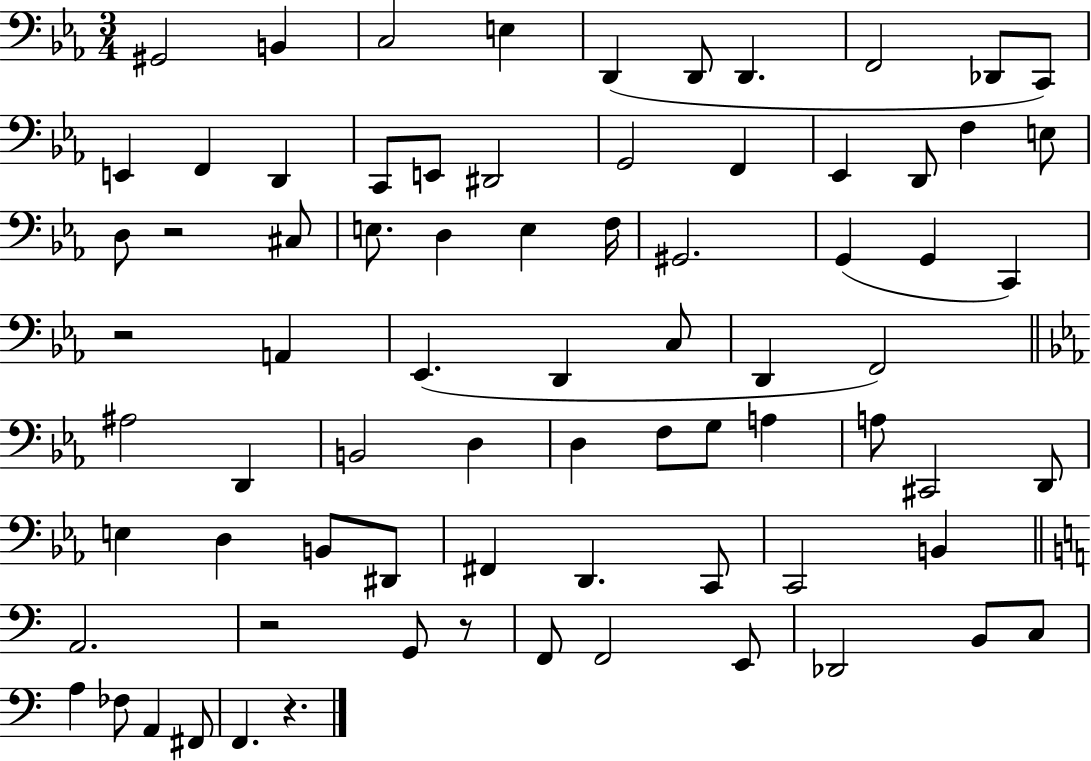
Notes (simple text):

G#2/h B2/q C3/h E3/q D2/q D2/e D2/q. F2/h Db2/e C2/e E2/q F2/q D2/q C2/e E2/e D#2/h G2/h F2/q Eb2/q D2/e F3/q E3/e D3/e R/h C#3/e E3/e. D3/q E3/q F3/s G#2/h. G2/q G2/q C2/q R/h A2/q Eb2/q. D2/q C3/e D2/q F2/h A#3/h D2/q B2/h D3/q D3/q F3/e G3/e A3/q A3/e C#2/h D2/e E3/q D3/q B2/e D#2/e F#2/q D2/q. C2/e C2/h B2/q A2/h. R/h G2/e R/e F2/e F2/h E2/e Db2/h B2/e C3/e A3/q Fb3/e A2/q F#2/e F2/q. R/q.